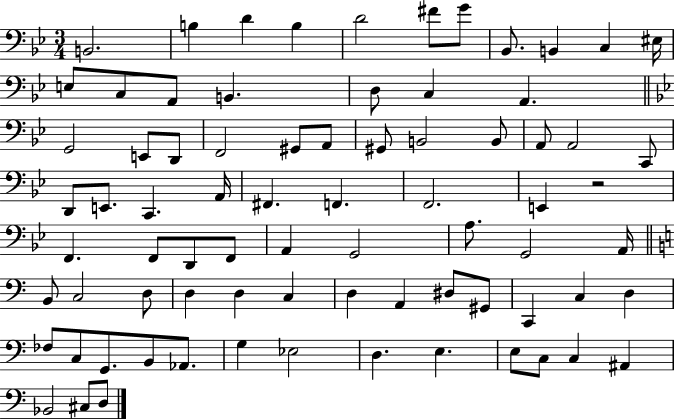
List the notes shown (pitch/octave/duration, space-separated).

B2/h. B3/q D4/q B3/q D4/h F#4/e G4/e Bb2/e. B2/q C3/q E#3/s E3/e C3/e A2/e B2/q. D3/e C3/q A2/q. G2/h E2/e D2/e F2/h G#2/e A2/e G#2/e B2/h B2/e A2/e A2/h C2/e D2/e E2/e. C2/q. A2/s F#2/q. F2/q. F2/h. E2/q R/h F2/q. F2/e D2/e F2/e A2/q G2/h A3/e. G2/h A2/s B2/e C3/h D3/e D3/q D3/q C3/q D3/q A2/q D#3/e G#2/e C2/q C3/q D3/q Fb3/e C3/e G2/e. B2/e Ab2/e. G3/q Eb3/h D3/q. E3/q. E3/e C3/e C3/q A#2/q Bb2/h C#3/e D3/e